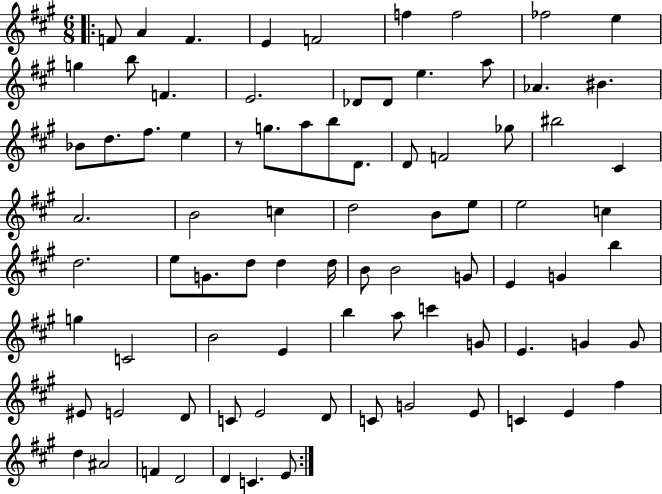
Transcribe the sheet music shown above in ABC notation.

X:1
T:
M:6/8
L:1/8
K:A
|: =F A2 =F3 | E2 =F4 | =f2 =f4 | _f4 e2 |
=g2 b =F3 | E6 | _D _D e3 a | _A3 ^B3 |
_B d3/2 f3/2 e2 | z =g3/2 a b D3/2 | D =F4 _g | ^b4 C2 |
A6 | B4 =c2 | d4 B e | e4 =c2 |
d6 | e =G3/2 d d2 d/2 | B B4 =G | E2 =G2 b2 |
=g2 =C4 | B4 E2 | b2 a =c'2 =G | E3 =G2 =G |
^E =E4 D | =C E4 D | =C =G4 E | =C2 E2 f2 |
d2 ^A4 | =F2 D4 | D2 =C3 E :|